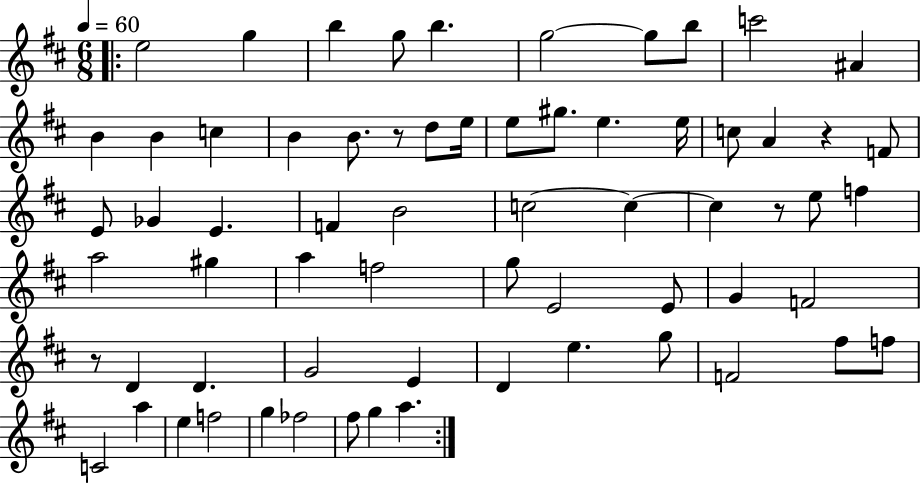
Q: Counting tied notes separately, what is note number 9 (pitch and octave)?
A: C6